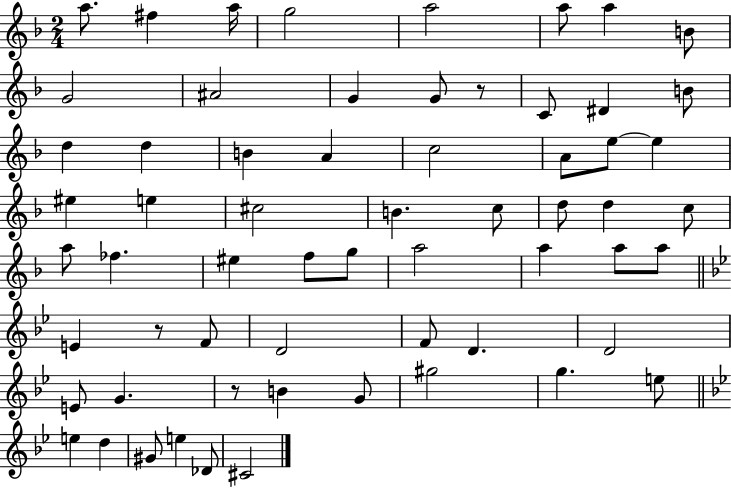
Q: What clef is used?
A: treble